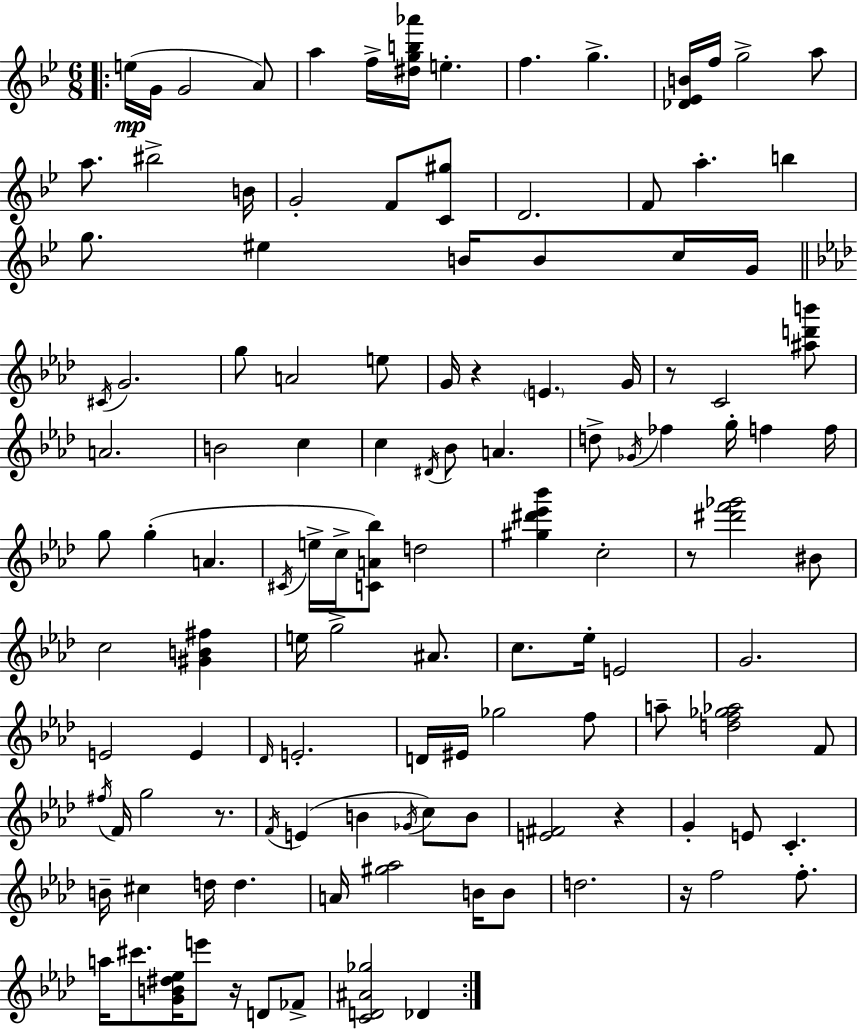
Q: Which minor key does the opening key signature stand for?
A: G minor